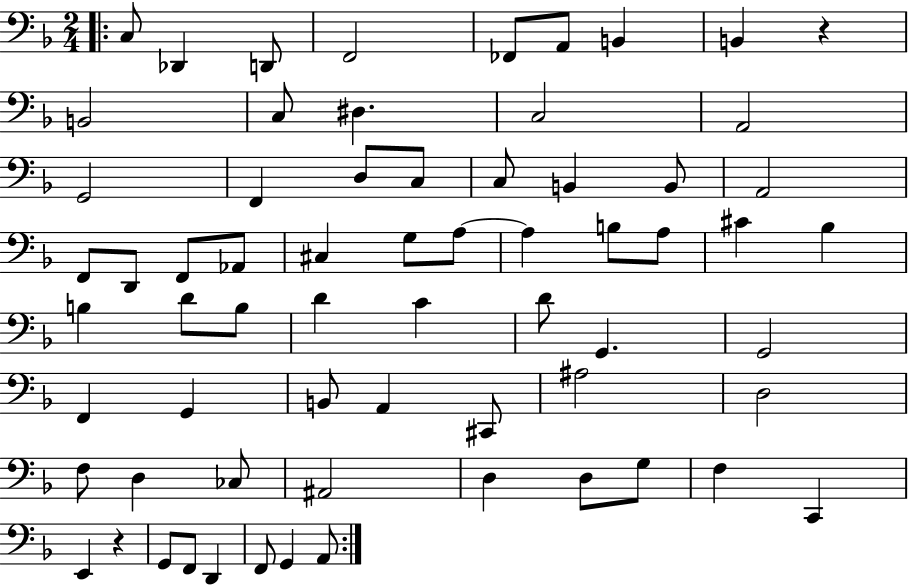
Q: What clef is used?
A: bass